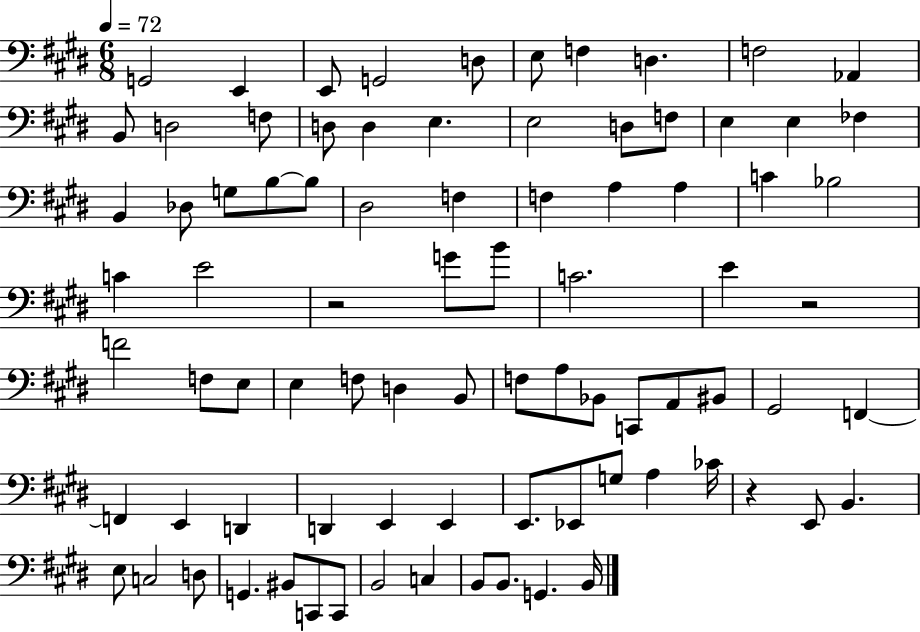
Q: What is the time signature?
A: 6/8